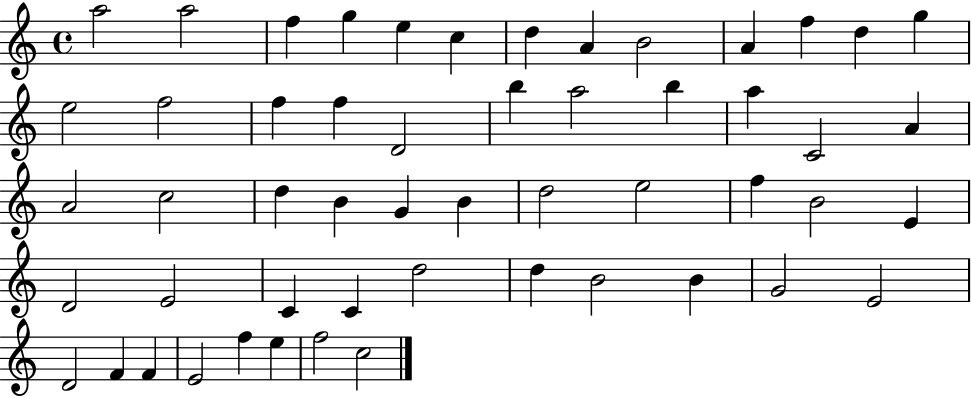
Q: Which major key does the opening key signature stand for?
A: C major